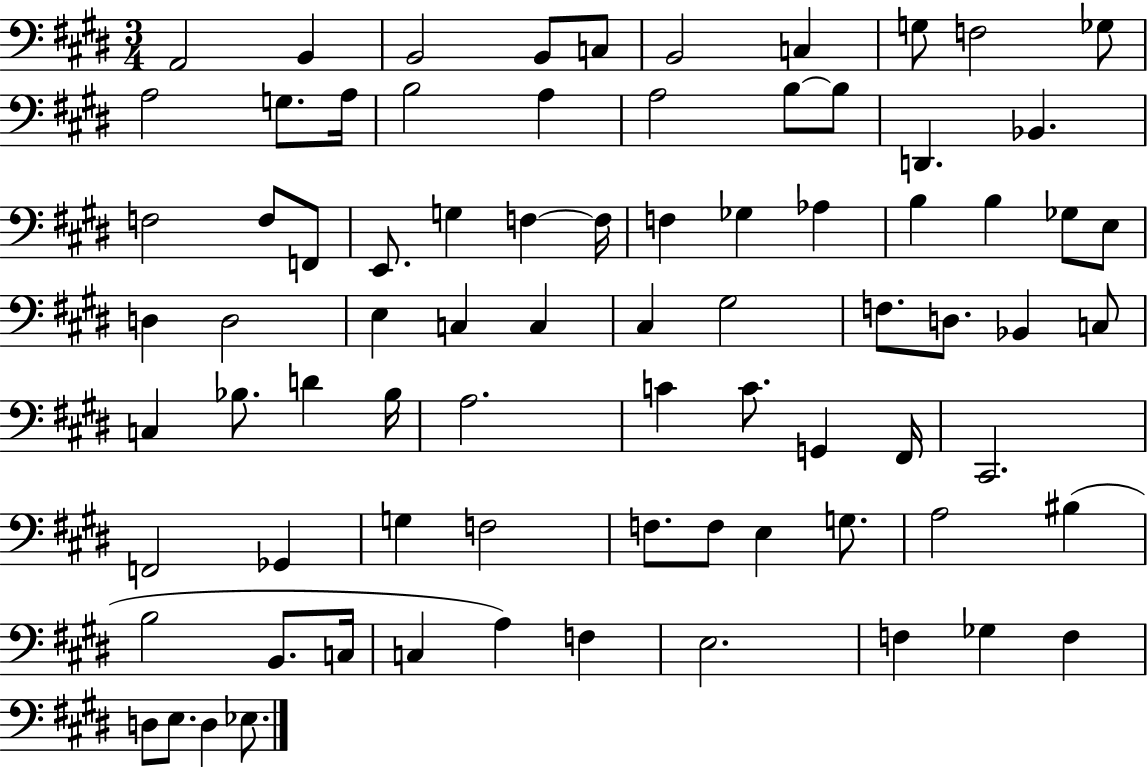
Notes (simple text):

A2/h B2/q B2/h B2/e C3/e B2/h C3/q G3/e F3/h Gb3/e A3/h G3/e. A3/s B3/h A3/q A3/h B3/e B3/e D2/q. Bb2/q. F3/h F3/e F2/e E2/e. G3/q F3/q F3/s F3/q Gb3/q Ab3/q B3/q B3/q Gb3/e E3/e D3/q D3/h E3/q C3/q C3/q C#3/q G#3/h F3/e. D3/e. Bb2/q C3/e C3/q Bb3/e. D4/q Bb3/s A3/h. C4/q C4/e. G2/q F#2/s C#2/h. F2/h Gb2/q G3/q F3/h F3/e. F3/e E3/q G3/e. A3/h B#3/q B3/h B2/e. C3/s C3/q A3/q F3/q E3/h. F3/q Gb3/q F3/q D3/e E3/e. D3/q Eb3/e.